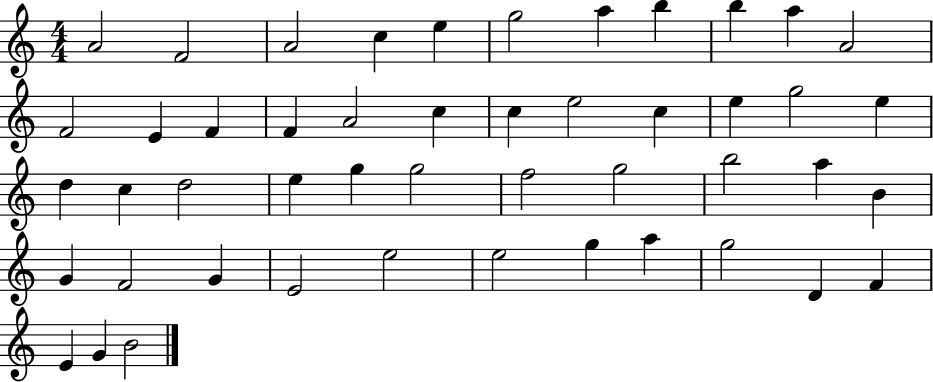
{
  \clef treble
  \numericTimeSignature
  \time 4/4
  \key c \major
  a'2 f'2 | a'2 c''4 e''4 | g''2 a''4 b''4 | b''4 a''4 a'2 | \break f'2 e'4 f'4 | f'4 a'2 c''4 | c''4 e''2 c''4 | e''4 g''2 e''4 | \break d''4 c''4 d''2 | e''4 g''4 g''2 | f''2 g''2 | b''2 a''4 b'4 | \break g'4 f'2 g'4 | e'2 e''2 | e''2 g''4 a''4 | g''2 d'4 f'4 | \break e'4 g'4 b'2 | \bar "|."
}